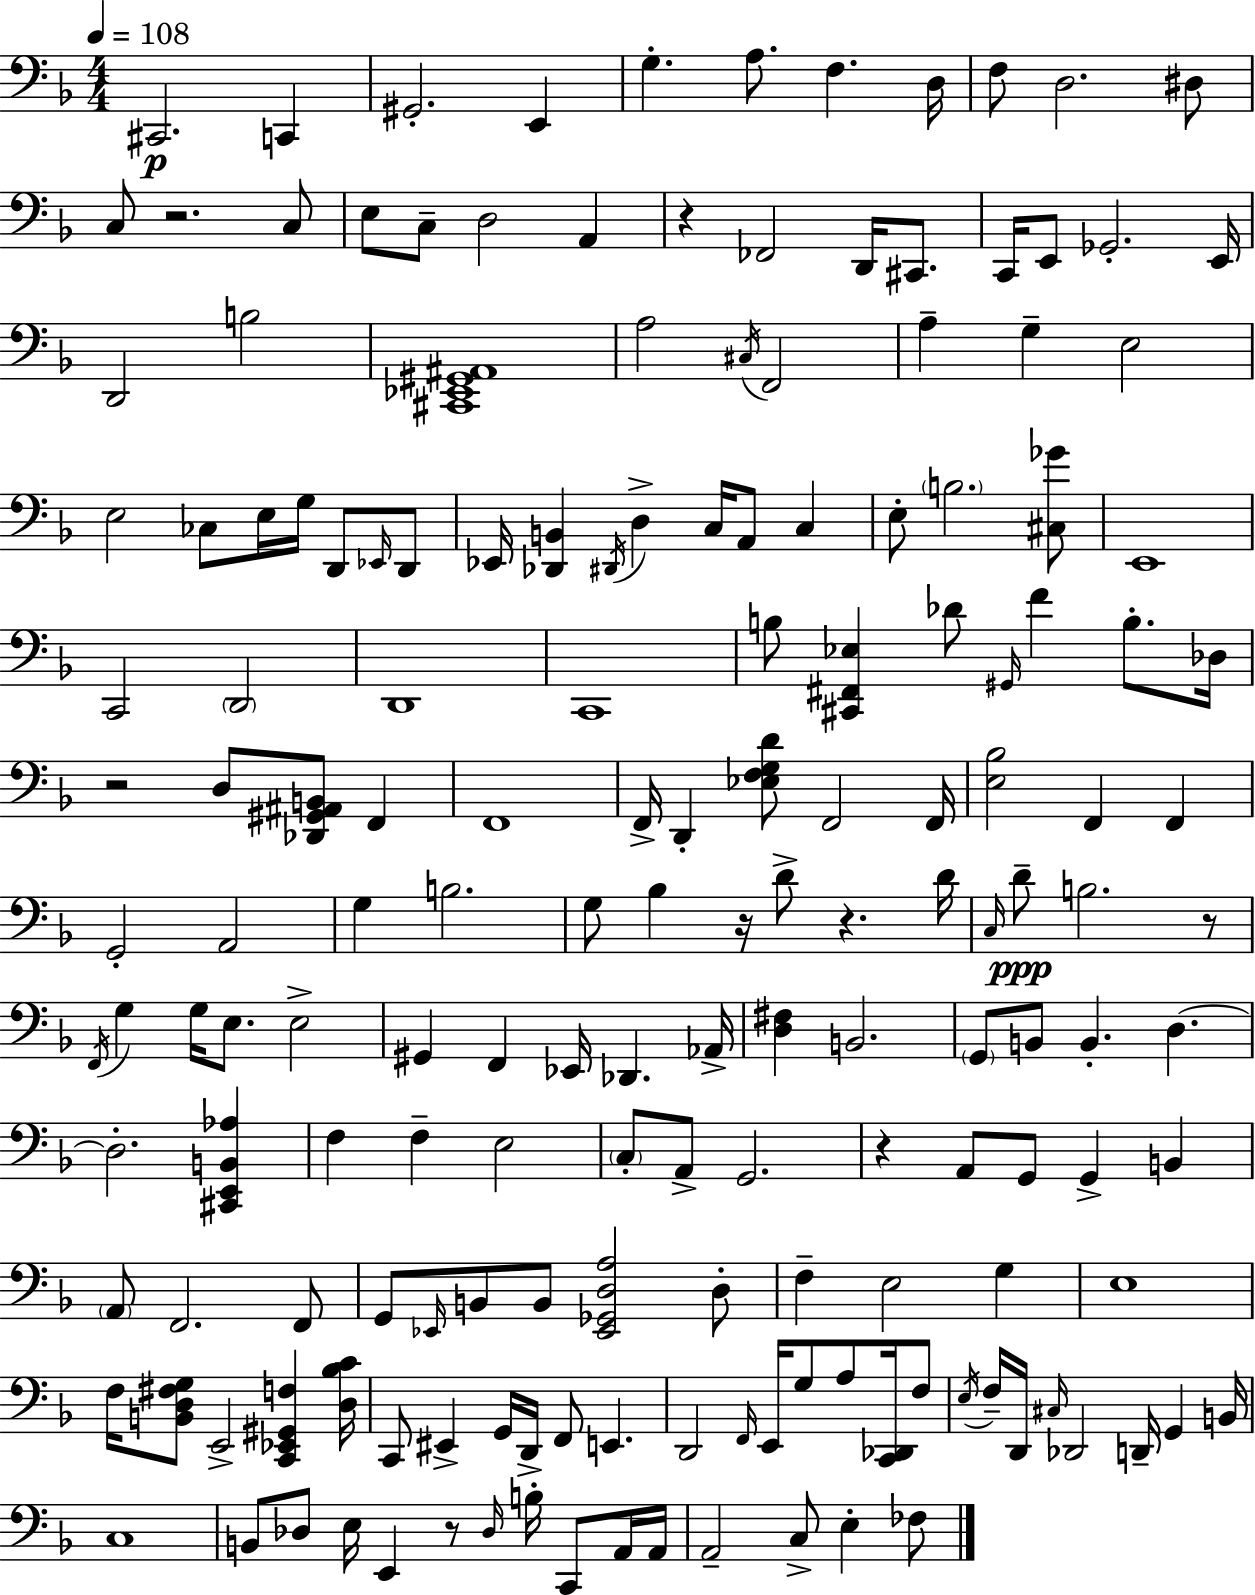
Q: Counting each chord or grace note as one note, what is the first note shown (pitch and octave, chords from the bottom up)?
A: C#2